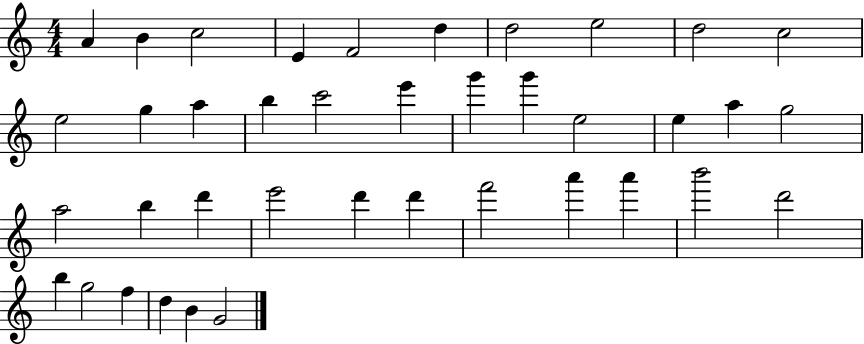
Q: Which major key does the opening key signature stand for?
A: C major